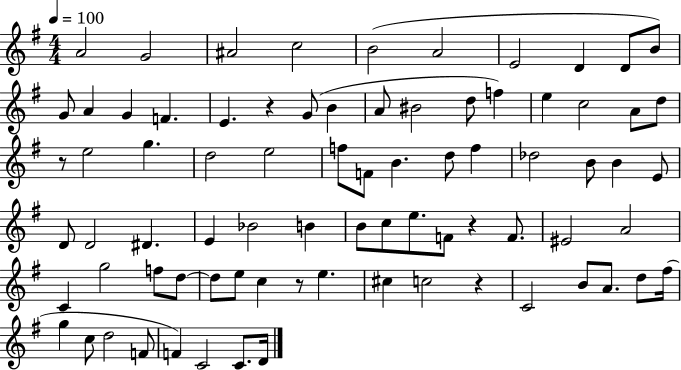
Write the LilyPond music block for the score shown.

{
  \clef treble
  \numericTimeSignature
  \time 4/4
  \key g \major
  \tempo 4 = 100
  a'2 g'2 | ais'2 c''2 | b'2( a'2 | e'2 d'4 d'8 b'8) | \break g'8 a'4 g'4 f'4. | e'4. r4 g'8( b'4 | a'8 bis'2 d''8 f''4) | e''4 c''2 a'8 d''8 | \break r8 e''2 g''4. | d''2 e''2 | f''8 f'8 b'4. d''8 f''4 | des''2 b'8 b'4 e'8 | \break d'8 d'2 dis'4. | e'4 bes'2 b'4 | b'8 c''8 e''8. f'8 r4 f'8. | eis'2 a'2 | \break c'4 g''2 f''8 d''8~ | d''8 e''8 c''4 r8 e''4. | cis''4 c''2 r4 | c'2 b'8 a'8. d''8 fis''16( | \break g''4 c''8 d''2 f'8 | f'4) c'2 c'8. d'16 | \bar "|."
}